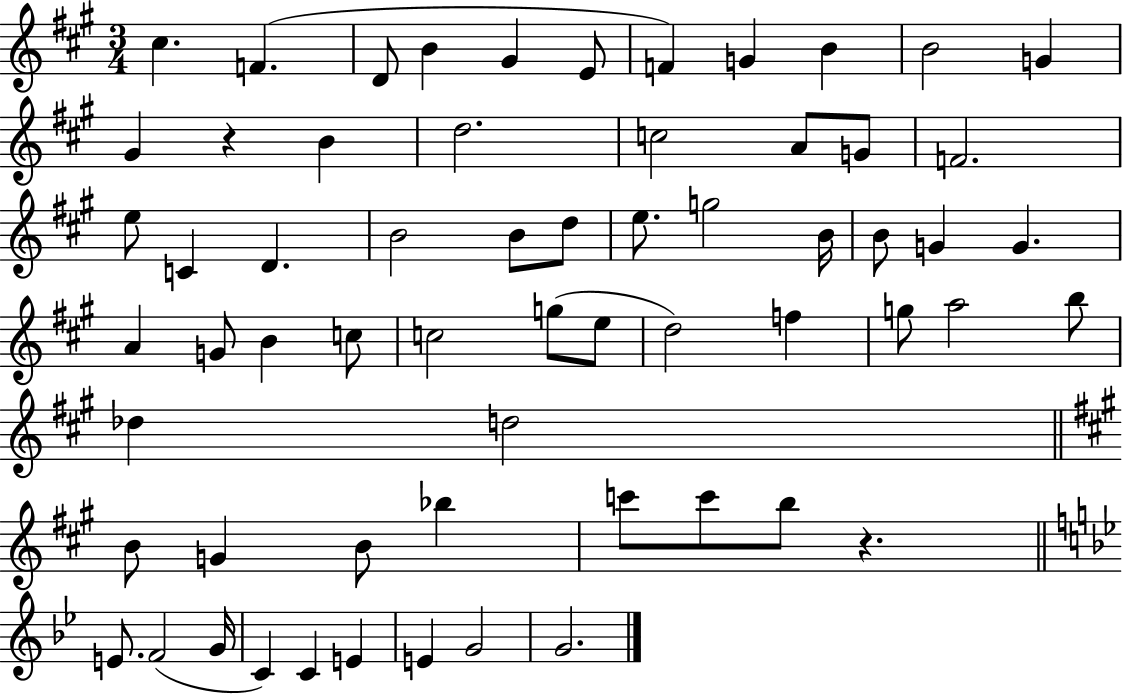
X:1
T:
M:3/4
L:1/8
K:A
c3 (=F3 | D B2 G2 E | =F2) =G2 B2 | B4 =G2 |
G2 z2 B2 | d6 | =c4 A =G | =F6 |
e =C2 D3 | B4 B d | e3/2 =g4 B/2 | B =G2 =G3 |
A2 =G B2 =c | =c4 (=g e | d4) =f2 | =g a4 b |
_d2 =d4 ||
K:A
B =G2 B _b2 | =c' =c' b z3 ||
K:Gm
=E3/2 (F4 G/2 | C2) C2 =E2 | =E2 G4 | G6 |]